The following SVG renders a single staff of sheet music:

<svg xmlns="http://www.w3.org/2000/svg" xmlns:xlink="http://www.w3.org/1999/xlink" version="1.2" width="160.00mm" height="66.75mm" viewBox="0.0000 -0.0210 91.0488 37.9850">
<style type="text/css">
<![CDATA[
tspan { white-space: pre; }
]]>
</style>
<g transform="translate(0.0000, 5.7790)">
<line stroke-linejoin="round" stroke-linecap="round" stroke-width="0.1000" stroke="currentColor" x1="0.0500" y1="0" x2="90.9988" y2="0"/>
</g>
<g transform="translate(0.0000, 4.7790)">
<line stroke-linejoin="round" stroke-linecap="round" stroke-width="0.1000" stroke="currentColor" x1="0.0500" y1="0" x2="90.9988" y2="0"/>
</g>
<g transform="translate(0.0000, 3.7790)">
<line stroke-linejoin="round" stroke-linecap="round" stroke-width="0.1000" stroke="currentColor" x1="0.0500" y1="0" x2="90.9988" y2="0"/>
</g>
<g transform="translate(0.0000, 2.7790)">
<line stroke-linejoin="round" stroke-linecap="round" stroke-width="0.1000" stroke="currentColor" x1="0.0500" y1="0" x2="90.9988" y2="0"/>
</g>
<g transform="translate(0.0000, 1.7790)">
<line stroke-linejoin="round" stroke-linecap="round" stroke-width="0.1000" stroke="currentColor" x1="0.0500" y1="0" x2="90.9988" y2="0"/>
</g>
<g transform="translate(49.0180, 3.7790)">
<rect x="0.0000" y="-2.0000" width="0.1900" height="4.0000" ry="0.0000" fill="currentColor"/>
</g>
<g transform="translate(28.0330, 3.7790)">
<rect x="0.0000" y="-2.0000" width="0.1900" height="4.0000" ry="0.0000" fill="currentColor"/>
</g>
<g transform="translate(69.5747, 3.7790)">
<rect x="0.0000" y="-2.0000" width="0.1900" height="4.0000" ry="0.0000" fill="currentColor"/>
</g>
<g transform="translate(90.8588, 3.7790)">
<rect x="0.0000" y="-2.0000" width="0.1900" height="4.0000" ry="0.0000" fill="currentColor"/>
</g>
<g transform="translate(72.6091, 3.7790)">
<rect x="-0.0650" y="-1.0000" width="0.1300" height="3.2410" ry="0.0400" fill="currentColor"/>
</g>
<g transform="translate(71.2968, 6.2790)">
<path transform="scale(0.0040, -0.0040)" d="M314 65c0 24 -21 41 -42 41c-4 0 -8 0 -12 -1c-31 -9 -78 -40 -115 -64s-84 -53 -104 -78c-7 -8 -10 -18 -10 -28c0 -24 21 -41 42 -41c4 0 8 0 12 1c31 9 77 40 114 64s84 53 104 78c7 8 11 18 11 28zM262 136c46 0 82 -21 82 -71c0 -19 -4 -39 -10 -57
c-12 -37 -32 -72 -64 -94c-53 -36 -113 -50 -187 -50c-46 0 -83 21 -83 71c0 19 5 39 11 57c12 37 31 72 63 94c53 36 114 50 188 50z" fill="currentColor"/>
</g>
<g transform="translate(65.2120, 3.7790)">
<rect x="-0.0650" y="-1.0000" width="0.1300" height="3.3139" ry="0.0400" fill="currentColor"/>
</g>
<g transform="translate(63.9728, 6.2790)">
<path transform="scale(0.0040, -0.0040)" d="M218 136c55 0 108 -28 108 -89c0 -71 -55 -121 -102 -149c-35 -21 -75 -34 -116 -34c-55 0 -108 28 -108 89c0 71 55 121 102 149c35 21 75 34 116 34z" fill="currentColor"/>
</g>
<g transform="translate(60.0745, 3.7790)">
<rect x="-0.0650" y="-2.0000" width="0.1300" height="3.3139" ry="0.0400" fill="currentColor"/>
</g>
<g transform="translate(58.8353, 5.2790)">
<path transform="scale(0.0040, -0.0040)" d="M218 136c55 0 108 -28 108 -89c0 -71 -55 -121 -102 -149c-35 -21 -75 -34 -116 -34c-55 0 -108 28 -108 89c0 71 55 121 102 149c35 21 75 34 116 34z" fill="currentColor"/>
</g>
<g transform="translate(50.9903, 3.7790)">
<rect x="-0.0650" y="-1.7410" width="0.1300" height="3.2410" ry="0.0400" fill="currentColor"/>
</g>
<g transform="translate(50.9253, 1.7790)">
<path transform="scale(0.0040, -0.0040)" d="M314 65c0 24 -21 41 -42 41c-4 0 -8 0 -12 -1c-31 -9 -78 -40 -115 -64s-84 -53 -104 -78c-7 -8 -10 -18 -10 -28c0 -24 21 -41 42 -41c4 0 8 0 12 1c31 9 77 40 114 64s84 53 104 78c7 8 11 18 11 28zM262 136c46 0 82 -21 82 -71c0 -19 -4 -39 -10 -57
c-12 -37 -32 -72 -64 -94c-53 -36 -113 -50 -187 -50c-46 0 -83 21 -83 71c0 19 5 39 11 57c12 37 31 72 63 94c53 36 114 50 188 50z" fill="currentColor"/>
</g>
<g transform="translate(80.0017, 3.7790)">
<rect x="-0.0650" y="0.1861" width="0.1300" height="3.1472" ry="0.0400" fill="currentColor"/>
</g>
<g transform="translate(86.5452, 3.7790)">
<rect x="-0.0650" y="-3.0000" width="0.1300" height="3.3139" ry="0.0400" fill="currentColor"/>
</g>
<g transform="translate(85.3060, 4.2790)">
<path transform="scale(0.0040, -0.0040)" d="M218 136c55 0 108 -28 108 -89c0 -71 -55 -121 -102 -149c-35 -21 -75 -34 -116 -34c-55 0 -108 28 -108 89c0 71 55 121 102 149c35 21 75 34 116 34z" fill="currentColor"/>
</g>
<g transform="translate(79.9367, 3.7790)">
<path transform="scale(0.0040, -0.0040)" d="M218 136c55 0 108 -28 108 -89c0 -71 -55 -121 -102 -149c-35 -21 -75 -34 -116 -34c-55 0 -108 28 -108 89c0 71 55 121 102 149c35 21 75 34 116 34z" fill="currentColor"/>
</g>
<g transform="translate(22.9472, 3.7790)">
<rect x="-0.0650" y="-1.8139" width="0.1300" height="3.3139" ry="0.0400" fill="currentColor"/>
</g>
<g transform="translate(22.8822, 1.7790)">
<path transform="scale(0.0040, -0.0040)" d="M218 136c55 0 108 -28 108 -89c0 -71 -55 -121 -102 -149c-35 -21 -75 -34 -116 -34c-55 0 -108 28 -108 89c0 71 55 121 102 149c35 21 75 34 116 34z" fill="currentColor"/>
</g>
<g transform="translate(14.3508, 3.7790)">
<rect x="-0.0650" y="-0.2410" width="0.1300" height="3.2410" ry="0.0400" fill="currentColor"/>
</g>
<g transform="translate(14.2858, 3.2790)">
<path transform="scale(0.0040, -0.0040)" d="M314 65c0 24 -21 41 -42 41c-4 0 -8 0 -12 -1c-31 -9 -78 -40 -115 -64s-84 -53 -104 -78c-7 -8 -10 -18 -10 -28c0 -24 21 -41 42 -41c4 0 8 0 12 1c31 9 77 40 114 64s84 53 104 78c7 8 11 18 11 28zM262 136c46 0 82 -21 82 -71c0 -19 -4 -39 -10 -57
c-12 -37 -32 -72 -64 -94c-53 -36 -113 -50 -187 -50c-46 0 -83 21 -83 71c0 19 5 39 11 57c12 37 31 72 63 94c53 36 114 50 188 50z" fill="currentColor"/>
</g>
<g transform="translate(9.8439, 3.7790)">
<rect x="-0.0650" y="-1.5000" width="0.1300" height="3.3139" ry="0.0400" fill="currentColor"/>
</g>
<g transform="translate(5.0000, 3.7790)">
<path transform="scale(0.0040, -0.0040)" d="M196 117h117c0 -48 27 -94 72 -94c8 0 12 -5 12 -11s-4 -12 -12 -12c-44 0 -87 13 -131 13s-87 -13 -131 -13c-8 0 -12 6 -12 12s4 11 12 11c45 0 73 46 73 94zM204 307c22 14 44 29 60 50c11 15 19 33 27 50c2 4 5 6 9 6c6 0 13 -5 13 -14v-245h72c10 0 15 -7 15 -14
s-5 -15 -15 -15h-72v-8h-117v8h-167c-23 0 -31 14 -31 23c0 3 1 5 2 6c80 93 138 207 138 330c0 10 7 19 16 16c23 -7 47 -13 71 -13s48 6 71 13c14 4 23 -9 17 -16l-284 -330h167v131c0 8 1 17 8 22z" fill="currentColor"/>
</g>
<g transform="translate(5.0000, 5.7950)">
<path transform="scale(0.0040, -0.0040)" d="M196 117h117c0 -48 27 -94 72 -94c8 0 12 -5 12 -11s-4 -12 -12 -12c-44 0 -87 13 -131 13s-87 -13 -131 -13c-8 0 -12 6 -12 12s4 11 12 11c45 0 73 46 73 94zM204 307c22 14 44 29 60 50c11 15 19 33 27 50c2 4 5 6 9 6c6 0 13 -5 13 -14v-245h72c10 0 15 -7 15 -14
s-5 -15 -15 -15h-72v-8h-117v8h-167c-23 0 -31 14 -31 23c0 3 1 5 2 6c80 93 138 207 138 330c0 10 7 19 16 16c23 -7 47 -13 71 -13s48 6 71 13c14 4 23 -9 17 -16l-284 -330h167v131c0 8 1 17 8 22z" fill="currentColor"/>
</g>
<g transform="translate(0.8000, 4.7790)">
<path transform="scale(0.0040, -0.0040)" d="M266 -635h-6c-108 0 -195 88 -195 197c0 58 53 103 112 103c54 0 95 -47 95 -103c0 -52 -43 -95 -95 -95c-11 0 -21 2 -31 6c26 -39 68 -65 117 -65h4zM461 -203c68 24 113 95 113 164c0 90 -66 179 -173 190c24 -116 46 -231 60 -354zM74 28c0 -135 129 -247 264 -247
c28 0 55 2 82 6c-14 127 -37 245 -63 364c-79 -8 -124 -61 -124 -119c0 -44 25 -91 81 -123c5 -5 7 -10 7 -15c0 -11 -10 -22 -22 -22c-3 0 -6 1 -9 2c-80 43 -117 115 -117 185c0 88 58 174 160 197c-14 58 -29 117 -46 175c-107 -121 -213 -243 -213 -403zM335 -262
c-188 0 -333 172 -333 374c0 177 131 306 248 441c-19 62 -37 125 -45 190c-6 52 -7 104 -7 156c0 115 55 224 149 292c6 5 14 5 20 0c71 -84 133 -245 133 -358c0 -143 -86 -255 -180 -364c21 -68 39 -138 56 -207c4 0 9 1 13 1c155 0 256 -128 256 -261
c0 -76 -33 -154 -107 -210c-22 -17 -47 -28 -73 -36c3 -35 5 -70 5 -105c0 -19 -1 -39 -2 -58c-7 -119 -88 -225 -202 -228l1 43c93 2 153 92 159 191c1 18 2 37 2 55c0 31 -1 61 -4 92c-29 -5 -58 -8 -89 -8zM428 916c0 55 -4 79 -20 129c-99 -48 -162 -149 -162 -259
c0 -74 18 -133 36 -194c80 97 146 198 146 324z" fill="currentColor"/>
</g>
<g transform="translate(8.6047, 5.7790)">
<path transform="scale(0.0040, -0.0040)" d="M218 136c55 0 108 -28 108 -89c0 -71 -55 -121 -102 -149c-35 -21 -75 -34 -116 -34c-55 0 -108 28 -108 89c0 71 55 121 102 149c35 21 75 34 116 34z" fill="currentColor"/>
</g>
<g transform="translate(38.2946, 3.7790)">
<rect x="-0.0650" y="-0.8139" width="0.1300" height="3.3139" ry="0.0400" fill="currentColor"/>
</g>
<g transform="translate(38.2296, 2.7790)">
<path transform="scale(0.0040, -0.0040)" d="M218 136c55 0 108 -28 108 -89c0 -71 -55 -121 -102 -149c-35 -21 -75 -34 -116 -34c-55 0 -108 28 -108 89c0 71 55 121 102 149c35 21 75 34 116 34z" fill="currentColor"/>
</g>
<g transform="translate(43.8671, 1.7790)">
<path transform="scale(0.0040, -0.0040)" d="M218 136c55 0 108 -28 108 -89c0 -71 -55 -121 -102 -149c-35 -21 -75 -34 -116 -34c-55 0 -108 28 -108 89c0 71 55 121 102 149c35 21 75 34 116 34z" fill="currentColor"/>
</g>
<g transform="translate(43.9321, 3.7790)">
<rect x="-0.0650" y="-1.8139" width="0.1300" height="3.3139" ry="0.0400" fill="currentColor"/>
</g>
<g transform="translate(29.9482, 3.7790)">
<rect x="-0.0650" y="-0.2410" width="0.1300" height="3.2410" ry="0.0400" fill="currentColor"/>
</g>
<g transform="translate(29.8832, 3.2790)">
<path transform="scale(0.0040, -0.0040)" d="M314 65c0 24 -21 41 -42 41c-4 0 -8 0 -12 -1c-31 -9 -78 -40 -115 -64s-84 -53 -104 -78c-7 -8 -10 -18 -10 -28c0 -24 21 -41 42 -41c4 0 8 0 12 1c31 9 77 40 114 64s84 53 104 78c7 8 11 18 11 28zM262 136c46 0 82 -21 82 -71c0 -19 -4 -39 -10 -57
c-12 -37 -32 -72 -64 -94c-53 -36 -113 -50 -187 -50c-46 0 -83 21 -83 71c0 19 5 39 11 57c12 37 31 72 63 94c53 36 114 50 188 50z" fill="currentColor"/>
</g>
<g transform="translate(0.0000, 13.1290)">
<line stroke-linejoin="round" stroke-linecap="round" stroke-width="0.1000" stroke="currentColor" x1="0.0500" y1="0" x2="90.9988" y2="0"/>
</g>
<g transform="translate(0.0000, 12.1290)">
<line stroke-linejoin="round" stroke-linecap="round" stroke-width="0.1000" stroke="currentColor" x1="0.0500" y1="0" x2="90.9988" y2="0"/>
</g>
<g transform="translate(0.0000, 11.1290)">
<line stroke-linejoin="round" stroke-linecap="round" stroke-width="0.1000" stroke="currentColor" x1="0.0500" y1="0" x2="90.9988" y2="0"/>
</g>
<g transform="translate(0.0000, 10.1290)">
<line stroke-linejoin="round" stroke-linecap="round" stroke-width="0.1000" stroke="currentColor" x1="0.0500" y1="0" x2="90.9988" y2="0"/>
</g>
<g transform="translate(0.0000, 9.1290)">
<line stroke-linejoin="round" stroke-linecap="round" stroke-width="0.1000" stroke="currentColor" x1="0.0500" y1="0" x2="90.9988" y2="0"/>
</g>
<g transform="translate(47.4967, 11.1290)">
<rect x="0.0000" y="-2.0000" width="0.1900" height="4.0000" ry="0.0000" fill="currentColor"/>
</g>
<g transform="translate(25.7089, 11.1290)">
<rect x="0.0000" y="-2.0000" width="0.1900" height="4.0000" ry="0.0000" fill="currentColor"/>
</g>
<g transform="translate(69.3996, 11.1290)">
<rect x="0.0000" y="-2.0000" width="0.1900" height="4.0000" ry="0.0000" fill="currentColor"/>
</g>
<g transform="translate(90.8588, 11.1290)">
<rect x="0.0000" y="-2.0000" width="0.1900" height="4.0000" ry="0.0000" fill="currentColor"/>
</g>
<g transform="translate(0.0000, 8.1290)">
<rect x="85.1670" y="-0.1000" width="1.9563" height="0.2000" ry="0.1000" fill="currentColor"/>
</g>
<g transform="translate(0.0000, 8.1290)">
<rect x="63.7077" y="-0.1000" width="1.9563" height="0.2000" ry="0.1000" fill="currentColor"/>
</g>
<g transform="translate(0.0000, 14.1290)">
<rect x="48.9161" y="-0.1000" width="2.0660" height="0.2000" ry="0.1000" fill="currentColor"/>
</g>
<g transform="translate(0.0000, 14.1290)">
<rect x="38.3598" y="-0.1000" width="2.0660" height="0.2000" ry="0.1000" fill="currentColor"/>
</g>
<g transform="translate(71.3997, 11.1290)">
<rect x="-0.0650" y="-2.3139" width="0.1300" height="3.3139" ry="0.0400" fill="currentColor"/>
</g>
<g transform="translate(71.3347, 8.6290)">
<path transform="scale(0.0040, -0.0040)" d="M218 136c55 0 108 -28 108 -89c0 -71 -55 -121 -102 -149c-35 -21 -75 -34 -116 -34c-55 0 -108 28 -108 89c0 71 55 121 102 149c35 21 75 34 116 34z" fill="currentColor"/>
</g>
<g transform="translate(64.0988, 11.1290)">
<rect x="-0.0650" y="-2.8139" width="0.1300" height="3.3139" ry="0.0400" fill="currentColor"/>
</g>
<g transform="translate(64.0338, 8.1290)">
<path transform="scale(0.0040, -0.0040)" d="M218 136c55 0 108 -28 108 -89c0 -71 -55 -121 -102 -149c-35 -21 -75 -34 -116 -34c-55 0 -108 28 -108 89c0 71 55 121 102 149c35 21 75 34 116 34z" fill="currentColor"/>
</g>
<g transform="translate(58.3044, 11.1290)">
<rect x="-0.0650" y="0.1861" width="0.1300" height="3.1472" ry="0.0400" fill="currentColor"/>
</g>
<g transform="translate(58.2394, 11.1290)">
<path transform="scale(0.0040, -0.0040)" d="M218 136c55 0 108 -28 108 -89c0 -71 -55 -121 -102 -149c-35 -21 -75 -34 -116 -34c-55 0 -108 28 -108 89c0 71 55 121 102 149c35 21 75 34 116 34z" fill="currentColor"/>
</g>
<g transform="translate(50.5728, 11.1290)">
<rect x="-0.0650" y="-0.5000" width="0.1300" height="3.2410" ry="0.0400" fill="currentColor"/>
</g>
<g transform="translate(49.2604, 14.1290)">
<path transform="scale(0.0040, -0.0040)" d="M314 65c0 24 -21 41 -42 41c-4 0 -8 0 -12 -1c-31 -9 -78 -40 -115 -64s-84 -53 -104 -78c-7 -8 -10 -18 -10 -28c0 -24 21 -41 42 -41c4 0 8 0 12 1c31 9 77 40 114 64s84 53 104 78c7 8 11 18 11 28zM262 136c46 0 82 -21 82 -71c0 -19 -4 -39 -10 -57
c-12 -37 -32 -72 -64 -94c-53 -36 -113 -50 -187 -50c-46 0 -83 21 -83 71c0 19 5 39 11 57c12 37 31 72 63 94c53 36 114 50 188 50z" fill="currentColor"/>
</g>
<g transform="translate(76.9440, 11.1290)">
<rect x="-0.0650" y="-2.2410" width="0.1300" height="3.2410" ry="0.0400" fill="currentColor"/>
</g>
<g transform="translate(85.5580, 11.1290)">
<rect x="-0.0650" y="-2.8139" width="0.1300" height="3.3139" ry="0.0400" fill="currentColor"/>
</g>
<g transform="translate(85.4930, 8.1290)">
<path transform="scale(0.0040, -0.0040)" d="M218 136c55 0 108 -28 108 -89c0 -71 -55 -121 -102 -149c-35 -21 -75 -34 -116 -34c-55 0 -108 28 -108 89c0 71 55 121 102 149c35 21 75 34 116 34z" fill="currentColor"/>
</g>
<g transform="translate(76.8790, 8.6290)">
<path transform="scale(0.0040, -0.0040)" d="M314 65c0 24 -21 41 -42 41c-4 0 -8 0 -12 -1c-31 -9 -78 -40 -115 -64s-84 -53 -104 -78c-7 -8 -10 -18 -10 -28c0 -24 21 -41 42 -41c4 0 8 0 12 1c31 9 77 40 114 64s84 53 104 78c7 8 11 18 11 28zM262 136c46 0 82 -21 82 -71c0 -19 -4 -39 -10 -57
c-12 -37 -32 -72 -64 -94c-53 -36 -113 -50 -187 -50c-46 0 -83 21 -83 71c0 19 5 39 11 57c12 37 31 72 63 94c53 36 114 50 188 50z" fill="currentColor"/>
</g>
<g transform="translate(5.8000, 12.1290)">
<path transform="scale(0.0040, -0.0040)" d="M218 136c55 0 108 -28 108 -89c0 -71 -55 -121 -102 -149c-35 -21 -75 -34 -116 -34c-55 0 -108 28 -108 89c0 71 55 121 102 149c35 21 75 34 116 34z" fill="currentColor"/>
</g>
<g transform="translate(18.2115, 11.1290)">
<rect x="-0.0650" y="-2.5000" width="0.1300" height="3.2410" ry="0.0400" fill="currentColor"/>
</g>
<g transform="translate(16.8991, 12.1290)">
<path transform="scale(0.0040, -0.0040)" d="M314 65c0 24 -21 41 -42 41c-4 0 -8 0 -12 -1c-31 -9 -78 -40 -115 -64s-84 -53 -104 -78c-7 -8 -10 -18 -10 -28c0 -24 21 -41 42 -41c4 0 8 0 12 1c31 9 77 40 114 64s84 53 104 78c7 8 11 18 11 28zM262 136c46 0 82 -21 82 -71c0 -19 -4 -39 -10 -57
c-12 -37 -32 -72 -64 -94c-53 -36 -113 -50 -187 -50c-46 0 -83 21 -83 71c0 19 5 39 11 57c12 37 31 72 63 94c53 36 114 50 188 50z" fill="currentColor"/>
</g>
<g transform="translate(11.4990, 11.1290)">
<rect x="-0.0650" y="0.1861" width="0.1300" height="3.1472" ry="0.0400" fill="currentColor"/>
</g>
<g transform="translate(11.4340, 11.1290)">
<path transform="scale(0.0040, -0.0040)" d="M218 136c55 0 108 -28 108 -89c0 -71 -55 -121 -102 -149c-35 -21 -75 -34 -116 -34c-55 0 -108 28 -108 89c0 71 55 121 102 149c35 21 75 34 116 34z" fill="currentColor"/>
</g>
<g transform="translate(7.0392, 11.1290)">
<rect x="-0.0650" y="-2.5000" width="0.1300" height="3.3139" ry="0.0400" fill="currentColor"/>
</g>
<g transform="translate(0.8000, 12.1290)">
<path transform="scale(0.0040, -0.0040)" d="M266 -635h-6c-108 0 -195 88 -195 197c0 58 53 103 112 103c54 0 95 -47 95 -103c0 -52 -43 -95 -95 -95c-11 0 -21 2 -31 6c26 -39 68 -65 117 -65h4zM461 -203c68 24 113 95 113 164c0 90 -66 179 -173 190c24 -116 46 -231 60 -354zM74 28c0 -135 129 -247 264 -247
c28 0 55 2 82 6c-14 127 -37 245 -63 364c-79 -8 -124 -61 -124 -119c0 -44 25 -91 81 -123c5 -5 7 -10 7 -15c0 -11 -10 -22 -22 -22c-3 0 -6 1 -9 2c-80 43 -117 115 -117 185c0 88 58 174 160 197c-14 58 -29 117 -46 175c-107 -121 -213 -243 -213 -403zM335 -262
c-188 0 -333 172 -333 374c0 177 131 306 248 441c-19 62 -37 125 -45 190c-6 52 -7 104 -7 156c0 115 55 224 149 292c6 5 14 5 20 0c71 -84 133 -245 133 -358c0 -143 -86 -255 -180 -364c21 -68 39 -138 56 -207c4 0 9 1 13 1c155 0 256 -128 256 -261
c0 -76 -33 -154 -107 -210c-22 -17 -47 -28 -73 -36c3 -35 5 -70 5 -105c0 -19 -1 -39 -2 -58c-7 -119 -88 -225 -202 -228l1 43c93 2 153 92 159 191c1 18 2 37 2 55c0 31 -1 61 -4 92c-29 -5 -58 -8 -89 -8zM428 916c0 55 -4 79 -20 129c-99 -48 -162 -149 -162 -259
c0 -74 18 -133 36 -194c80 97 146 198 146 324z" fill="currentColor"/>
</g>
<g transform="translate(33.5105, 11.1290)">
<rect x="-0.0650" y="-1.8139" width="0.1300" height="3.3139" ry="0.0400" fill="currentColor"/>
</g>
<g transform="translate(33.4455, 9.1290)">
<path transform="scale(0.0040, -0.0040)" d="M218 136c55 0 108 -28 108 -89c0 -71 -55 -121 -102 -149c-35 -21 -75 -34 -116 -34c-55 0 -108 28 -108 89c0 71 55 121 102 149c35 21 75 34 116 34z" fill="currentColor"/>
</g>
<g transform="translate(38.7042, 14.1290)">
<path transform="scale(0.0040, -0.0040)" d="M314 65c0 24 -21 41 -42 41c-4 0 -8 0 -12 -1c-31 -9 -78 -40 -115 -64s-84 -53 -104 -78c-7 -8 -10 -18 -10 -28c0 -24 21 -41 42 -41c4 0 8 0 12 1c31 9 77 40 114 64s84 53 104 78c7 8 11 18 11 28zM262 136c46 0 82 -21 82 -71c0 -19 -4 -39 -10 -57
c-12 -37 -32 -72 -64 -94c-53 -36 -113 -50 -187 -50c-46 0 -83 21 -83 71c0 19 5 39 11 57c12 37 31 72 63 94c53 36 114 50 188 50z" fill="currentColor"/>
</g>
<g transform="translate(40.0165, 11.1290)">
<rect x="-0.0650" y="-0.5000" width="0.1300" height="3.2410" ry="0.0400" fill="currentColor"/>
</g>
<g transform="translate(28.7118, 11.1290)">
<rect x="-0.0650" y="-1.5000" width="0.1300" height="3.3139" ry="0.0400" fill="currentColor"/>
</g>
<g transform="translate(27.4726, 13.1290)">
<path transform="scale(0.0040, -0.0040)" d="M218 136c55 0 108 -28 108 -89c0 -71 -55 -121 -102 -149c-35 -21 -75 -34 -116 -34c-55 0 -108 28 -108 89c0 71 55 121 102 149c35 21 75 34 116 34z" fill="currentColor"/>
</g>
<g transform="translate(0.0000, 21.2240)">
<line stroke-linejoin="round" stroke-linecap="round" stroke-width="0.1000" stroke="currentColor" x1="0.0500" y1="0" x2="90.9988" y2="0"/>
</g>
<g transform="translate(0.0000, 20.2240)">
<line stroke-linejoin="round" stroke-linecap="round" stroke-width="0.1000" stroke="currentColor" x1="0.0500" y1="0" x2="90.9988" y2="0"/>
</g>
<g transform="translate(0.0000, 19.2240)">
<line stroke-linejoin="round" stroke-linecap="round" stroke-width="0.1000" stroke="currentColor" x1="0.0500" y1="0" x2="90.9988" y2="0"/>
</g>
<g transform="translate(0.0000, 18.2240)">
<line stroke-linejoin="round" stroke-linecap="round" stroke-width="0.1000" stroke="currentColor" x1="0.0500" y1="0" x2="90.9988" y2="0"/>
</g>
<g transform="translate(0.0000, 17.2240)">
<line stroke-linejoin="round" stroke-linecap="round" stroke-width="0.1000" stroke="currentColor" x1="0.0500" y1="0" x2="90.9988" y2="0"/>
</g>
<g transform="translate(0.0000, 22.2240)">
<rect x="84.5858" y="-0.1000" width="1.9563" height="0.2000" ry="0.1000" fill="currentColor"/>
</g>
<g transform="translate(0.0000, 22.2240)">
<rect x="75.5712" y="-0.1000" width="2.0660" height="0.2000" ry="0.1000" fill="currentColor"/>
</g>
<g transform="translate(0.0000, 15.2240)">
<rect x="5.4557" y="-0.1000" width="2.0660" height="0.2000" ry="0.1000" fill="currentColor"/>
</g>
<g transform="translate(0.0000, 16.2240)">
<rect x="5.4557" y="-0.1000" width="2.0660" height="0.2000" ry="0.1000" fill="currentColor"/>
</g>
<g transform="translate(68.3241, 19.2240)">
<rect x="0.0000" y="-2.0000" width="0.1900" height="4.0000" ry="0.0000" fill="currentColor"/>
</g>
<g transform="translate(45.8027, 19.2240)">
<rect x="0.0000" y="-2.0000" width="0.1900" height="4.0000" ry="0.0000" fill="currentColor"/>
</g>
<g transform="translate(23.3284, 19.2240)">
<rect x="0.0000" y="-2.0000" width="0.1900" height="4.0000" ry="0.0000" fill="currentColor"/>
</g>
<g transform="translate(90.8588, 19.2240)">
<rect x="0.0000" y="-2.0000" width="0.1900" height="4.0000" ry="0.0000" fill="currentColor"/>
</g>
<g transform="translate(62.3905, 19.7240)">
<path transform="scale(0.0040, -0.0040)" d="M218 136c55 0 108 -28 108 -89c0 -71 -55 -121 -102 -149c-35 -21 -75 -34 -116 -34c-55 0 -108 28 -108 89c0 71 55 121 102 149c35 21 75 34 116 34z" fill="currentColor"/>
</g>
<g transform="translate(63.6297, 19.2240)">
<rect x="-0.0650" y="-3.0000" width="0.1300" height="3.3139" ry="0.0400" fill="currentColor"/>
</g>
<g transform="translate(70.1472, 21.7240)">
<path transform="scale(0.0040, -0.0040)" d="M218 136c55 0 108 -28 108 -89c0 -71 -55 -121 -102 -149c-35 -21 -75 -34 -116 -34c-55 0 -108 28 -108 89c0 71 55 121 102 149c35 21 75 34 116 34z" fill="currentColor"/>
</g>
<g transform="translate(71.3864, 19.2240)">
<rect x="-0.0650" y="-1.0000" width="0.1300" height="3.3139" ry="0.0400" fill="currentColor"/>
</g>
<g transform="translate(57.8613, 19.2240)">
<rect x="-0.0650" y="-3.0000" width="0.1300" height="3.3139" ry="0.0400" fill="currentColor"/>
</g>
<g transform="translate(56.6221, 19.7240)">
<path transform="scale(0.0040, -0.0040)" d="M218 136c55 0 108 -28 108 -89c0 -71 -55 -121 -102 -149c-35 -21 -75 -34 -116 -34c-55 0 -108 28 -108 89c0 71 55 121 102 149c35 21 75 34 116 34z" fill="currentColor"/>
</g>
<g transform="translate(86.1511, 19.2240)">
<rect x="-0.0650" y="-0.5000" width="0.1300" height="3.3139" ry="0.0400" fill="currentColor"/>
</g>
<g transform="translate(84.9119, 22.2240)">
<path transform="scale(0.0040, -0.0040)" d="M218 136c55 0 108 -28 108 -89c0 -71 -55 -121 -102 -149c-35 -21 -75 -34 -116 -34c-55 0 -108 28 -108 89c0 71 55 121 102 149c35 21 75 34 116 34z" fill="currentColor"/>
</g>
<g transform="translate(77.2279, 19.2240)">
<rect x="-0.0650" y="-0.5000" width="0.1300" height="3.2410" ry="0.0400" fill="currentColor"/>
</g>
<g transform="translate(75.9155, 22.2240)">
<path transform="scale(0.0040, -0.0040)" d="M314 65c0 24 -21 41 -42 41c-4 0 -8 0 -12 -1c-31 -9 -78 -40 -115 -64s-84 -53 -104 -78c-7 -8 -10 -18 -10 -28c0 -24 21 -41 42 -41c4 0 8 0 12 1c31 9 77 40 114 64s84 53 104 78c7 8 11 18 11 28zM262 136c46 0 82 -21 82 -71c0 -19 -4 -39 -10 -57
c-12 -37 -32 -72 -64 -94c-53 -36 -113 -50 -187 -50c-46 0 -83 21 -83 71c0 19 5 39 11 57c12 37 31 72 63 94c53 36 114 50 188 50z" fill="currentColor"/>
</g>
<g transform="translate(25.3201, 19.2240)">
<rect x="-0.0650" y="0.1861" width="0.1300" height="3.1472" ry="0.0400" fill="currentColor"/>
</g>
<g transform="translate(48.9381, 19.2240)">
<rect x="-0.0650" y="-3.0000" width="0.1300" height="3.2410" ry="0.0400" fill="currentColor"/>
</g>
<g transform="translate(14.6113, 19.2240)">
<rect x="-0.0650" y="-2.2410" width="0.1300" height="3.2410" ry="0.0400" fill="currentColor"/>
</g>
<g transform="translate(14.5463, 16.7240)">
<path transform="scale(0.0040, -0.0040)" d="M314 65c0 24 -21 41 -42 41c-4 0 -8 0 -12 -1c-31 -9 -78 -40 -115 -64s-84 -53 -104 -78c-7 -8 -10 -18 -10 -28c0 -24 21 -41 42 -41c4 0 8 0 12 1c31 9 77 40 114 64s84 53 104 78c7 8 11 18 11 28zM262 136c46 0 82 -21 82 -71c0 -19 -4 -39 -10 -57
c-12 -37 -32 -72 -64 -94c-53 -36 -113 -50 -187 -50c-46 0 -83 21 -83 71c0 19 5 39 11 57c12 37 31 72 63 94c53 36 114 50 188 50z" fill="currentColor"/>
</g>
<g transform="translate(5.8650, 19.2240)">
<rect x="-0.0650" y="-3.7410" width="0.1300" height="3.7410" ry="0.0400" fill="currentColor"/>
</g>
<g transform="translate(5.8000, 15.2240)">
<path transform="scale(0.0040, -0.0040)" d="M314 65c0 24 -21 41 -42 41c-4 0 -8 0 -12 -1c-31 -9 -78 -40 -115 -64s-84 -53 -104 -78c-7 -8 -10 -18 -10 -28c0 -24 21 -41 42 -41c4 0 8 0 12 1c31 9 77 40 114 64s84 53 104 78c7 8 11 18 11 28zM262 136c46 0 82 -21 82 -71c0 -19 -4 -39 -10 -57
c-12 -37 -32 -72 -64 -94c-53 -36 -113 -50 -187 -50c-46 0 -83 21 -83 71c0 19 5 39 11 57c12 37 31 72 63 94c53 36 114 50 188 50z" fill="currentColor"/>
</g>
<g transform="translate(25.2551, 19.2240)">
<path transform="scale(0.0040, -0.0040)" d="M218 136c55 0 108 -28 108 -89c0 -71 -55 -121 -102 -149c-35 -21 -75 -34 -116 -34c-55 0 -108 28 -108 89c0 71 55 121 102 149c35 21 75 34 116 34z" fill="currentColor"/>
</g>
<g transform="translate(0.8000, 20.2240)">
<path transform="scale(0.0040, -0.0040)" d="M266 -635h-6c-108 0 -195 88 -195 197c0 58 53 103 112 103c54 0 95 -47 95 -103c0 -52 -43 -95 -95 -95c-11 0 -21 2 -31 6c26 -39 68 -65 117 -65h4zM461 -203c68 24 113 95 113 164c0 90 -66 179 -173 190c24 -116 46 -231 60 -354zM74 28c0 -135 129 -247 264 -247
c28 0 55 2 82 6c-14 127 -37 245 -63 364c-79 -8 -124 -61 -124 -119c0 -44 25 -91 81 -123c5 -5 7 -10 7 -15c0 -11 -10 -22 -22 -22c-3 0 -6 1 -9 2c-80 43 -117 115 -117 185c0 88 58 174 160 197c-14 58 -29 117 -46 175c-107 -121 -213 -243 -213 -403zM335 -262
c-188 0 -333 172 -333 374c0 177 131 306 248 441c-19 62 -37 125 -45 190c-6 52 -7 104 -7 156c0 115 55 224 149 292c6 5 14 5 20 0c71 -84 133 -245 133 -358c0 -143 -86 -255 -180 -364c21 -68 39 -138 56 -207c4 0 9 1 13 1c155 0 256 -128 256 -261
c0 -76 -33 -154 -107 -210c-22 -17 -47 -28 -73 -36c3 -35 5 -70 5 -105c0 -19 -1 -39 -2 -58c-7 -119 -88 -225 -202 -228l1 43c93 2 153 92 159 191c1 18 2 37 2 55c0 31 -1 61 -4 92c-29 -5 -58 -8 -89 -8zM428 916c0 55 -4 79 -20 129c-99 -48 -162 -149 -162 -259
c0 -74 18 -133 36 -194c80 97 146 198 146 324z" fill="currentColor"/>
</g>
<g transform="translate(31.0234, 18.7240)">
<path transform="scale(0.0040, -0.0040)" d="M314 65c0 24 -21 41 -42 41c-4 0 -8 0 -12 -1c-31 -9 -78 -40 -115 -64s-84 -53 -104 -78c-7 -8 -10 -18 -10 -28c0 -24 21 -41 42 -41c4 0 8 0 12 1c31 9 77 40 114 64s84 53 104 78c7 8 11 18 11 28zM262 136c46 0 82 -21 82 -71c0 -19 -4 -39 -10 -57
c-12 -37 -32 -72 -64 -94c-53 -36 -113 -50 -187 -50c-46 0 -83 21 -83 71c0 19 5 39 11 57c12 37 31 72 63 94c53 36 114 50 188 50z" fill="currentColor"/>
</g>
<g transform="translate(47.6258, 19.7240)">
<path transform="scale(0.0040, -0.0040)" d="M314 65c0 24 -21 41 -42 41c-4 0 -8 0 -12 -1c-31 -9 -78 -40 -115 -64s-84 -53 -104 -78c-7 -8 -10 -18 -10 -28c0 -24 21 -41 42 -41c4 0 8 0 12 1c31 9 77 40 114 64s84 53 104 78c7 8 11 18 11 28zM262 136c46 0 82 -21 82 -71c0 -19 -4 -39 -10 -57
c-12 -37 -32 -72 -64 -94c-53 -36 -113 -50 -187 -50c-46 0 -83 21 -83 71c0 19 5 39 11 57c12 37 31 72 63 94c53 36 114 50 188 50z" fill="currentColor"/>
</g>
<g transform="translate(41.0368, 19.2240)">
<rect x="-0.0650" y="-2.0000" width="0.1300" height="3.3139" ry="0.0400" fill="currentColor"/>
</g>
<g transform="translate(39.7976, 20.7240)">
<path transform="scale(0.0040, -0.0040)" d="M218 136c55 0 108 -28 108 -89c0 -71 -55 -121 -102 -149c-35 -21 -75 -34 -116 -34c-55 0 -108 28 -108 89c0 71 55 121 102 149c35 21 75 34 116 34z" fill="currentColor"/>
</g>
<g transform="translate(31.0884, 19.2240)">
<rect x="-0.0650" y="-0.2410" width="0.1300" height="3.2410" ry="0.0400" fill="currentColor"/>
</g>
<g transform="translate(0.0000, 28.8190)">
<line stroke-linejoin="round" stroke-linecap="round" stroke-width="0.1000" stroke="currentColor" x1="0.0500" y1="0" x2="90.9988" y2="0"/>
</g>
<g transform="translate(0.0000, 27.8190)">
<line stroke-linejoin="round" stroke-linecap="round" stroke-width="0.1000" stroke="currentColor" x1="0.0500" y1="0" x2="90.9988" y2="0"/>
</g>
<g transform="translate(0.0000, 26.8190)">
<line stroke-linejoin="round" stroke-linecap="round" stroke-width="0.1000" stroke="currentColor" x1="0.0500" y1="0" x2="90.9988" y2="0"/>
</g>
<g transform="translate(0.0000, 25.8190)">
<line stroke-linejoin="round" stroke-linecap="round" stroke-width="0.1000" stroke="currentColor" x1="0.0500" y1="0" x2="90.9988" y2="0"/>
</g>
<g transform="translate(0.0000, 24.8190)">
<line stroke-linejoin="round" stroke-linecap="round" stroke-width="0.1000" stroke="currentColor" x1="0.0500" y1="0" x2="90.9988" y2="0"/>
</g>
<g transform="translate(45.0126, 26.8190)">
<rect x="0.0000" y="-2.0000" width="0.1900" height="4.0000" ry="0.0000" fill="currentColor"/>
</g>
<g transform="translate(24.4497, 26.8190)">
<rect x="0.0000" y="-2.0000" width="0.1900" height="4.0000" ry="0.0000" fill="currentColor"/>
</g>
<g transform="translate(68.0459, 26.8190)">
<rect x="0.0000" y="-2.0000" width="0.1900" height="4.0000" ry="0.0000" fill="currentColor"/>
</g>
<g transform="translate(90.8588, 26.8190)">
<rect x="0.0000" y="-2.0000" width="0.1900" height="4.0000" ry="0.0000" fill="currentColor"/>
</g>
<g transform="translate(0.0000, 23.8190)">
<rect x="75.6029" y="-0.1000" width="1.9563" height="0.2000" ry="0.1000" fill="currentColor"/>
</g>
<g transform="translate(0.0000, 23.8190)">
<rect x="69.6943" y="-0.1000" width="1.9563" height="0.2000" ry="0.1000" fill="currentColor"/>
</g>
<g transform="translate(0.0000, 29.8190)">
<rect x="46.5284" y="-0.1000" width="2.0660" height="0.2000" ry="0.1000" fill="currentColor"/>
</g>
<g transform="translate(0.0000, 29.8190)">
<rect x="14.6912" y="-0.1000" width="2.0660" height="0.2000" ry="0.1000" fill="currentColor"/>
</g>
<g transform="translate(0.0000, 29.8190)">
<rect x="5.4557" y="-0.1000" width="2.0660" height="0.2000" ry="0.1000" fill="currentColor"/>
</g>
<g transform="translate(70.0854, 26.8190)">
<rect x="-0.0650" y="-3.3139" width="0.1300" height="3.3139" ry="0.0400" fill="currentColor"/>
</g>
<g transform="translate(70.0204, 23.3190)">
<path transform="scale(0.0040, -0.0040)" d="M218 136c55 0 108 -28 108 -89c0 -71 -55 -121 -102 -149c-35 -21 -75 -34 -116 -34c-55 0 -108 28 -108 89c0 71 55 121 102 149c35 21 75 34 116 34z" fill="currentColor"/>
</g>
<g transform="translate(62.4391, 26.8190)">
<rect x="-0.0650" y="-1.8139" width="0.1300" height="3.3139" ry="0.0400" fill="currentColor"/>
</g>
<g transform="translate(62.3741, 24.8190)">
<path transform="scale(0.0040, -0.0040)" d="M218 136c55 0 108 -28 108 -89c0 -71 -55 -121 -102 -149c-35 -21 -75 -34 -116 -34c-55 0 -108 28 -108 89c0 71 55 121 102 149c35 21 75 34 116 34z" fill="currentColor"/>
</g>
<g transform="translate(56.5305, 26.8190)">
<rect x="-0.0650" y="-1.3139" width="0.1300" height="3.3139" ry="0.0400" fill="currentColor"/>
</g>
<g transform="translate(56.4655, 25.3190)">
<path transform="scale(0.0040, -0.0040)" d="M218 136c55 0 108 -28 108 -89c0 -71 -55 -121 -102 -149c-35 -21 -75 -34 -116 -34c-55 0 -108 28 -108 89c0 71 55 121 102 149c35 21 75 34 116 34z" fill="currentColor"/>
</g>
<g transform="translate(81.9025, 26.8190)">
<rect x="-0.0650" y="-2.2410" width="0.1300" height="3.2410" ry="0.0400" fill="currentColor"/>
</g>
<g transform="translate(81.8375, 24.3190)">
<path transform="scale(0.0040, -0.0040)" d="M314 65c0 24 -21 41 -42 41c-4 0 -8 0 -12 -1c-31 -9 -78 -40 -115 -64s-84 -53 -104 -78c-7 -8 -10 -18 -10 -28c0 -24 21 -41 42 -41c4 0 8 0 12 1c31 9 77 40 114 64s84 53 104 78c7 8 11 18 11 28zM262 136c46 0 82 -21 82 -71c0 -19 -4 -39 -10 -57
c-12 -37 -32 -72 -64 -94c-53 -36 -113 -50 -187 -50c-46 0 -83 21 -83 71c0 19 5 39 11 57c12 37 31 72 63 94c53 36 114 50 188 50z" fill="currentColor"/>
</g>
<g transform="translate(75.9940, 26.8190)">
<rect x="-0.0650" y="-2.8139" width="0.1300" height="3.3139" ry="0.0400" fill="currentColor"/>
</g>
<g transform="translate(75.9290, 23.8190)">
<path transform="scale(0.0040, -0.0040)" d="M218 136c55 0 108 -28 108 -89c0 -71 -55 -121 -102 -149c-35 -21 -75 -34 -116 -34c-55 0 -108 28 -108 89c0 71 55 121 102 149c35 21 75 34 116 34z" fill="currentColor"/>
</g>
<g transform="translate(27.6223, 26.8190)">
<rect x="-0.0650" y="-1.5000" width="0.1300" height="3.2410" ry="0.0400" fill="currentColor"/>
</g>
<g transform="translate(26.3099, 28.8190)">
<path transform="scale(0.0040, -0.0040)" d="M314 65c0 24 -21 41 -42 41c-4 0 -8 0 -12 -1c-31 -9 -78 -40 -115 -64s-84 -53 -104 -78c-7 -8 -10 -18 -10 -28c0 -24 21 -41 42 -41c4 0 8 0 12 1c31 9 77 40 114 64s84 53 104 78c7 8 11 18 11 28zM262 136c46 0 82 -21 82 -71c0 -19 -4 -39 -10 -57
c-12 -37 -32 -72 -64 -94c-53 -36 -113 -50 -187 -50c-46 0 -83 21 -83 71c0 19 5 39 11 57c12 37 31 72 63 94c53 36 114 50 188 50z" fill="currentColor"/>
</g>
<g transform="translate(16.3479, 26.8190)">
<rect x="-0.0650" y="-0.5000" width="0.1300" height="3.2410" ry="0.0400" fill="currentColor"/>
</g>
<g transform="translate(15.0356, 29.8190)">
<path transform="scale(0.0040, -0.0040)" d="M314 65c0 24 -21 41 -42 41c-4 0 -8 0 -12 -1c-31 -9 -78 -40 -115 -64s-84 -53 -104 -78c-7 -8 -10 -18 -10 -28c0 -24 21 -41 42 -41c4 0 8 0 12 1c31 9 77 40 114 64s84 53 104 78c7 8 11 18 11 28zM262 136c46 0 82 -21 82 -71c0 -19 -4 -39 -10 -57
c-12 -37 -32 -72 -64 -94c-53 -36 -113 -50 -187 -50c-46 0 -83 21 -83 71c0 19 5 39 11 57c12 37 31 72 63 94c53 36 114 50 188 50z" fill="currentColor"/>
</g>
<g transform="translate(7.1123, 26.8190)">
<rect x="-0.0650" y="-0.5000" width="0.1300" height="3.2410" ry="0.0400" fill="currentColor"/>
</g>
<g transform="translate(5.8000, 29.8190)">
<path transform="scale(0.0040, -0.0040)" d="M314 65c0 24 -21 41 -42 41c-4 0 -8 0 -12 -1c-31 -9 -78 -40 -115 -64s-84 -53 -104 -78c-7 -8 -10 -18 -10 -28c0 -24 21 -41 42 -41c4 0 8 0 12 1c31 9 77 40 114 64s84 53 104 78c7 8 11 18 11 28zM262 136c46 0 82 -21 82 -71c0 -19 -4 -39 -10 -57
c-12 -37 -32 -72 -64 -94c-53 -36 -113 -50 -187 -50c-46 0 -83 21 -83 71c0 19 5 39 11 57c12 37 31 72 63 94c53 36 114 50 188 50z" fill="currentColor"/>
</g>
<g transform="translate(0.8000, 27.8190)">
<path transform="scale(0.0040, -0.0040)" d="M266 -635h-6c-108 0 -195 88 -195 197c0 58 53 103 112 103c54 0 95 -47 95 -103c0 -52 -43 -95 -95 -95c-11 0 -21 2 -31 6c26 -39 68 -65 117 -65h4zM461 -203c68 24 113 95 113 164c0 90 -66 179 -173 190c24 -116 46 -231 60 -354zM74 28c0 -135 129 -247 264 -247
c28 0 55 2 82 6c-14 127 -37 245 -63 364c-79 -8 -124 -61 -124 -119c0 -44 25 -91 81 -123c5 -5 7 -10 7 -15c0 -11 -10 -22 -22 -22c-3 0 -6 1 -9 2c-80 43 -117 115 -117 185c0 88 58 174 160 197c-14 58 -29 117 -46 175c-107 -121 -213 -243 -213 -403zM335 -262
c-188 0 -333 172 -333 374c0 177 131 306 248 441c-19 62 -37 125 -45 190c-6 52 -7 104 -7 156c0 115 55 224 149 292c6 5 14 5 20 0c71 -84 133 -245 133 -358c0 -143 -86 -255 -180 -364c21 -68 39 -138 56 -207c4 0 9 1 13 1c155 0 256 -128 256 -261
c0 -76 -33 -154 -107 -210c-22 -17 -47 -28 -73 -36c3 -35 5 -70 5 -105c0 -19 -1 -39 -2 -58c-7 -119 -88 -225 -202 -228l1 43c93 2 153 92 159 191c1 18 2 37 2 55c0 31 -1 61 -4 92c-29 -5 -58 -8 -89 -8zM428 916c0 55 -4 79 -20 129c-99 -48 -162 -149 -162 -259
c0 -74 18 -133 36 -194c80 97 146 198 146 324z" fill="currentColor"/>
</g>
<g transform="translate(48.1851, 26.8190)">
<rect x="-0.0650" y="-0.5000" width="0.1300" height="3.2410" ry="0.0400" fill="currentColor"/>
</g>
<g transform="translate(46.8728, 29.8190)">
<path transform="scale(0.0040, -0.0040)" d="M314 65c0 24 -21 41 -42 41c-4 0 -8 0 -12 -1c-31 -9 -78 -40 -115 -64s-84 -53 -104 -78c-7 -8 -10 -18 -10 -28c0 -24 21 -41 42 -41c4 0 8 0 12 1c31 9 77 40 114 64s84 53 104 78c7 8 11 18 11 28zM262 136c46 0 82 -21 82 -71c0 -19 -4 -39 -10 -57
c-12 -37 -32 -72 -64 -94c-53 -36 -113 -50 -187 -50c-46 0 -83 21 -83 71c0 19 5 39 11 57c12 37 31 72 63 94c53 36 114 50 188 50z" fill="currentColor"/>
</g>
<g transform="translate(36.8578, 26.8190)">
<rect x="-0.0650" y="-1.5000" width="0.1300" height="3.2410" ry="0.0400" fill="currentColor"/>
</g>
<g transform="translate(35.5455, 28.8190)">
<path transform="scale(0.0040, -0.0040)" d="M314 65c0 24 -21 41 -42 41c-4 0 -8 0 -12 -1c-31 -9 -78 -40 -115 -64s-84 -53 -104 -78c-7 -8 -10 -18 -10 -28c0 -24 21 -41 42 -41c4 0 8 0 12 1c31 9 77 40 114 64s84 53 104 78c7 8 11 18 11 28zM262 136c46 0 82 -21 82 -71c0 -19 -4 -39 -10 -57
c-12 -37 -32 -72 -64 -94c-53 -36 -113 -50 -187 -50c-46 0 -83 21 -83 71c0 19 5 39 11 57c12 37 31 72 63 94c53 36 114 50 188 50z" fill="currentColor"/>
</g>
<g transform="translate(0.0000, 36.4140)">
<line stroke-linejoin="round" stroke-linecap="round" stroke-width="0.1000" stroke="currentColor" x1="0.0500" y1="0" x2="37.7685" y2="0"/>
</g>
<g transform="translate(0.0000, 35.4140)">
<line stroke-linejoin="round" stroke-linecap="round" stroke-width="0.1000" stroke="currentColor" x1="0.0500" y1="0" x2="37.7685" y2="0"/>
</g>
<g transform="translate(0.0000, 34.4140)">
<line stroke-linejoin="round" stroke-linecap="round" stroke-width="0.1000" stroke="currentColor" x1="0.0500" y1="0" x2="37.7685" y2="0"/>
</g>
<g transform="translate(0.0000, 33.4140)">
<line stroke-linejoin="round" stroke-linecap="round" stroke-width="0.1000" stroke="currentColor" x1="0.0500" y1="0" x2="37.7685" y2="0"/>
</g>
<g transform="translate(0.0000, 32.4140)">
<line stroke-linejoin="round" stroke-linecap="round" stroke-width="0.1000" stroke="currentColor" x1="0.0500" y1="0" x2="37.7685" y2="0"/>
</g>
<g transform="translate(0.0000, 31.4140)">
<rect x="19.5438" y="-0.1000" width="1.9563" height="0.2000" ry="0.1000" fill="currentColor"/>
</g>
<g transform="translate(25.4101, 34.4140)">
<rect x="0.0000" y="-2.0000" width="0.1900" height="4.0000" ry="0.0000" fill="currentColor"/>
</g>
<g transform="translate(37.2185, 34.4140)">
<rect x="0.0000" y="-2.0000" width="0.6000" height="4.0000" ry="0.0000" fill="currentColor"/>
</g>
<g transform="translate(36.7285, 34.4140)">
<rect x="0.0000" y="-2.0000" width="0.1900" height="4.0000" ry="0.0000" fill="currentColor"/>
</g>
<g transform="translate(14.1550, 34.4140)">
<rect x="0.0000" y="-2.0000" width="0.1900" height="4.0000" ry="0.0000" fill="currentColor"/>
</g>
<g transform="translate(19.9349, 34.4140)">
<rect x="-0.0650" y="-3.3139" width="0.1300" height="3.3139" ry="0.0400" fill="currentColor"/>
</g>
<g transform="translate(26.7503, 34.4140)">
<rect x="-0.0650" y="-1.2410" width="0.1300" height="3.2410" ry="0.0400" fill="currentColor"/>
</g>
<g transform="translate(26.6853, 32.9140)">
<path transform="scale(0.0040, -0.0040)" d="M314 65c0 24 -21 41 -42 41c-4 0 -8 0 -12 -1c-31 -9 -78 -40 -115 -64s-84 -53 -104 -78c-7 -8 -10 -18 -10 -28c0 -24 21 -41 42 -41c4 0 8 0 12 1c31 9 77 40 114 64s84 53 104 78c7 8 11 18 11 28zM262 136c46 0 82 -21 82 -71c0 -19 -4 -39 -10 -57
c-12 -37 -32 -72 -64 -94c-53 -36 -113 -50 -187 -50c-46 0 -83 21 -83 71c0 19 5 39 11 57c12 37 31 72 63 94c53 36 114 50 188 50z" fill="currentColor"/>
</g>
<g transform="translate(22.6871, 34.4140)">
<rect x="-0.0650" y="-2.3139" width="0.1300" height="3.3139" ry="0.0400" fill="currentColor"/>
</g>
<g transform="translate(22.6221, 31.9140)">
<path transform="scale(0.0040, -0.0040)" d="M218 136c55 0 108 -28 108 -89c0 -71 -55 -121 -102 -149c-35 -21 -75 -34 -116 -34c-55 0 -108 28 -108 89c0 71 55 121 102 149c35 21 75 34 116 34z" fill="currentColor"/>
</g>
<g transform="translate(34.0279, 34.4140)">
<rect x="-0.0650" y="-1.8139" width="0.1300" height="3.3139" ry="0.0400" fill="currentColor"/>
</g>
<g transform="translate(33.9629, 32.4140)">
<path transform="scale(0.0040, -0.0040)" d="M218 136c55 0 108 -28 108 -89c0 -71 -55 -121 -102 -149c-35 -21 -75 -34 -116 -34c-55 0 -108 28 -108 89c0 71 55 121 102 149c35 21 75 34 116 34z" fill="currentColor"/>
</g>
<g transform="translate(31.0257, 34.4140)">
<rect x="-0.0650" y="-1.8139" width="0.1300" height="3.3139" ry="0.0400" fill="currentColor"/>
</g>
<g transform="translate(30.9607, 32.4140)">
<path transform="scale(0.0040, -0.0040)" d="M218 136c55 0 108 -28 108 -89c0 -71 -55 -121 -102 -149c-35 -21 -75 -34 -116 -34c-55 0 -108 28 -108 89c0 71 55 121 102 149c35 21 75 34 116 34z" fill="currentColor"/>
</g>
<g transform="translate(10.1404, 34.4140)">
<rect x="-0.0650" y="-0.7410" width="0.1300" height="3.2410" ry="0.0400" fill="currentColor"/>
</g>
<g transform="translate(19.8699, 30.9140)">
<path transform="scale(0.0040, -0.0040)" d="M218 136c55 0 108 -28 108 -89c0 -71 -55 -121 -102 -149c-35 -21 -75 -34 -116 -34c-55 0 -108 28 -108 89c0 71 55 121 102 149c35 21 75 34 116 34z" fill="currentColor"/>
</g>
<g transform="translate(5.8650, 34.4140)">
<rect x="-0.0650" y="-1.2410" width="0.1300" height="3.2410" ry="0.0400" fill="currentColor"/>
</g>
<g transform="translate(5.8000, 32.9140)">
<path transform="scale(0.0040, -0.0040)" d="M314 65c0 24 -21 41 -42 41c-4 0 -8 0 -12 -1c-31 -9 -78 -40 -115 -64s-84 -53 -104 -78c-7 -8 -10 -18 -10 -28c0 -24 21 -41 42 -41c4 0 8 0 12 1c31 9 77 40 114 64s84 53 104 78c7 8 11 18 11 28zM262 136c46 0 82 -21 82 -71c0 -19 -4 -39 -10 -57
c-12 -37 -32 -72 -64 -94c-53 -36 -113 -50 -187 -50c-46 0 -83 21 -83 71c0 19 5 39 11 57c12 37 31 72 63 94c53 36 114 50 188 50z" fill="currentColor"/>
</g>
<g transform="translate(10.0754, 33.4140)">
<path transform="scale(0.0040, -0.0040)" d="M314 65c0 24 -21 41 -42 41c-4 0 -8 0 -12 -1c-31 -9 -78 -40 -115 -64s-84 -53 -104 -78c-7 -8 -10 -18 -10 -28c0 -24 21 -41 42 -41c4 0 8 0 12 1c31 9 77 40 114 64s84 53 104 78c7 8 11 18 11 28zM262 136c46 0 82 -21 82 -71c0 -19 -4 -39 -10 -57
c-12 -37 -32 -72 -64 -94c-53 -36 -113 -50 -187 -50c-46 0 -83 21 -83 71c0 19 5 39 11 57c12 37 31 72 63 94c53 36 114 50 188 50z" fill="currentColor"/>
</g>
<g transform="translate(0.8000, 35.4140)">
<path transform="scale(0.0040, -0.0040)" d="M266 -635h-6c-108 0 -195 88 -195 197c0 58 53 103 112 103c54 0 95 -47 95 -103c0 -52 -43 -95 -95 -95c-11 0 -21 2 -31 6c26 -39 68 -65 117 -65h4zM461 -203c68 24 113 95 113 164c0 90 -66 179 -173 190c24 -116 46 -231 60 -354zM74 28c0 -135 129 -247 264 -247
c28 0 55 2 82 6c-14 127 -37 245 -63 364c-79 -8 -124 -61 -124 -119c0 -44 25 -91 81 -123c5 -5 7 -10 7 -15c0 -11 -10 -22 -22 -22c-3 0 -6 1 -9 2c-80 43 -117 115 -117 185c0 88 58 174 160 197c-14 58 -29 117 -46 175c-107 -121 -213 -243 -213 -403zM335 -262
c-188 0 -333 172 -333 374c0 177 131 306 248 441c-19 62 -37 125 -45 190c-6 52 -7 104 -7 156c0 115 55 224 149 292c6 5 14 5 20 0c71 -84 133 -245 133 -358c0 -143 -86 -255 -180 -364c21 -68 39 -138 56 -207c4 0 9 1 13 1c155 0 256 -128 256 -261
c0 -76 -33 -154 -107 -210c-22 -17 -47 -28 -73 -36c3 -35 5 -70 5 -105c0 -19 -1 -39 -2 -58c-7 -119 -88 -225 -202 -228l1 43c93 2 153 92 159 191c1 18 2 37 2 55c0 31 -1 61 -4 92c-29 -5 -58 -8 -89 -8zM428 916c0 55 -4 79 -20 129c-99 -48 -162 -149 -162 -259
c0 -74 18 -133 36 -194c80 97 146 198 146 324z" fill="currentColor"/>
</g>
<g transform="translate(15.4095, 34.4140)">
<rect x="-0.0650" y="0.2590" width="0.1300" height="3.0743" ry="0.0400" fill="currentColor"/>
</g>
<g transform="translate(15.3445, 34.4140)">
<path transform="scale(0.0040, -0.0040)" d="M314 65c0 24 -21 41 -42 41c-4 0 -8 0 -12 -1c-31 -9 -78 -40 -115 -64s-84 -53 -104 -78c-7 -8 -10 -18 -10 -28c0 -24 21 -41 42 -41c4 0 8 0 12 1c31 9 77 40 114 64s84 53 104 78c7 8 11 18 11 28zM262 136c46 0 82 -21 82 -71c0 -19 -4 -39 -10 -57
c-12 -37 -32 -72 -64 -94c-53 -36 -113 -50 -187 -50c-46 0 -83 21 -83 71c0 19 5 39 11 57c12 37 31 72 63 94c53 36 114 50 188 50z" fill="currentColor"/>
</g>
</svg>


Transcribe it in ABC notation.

X:1
T:
M:4/4
L:1/8
K:C
E2 c4 f2 | c4 d2 f2 | f4 F2 D2 | D4 B2 A2 |
G2 B2 G4 | E2 f2 C4 | C4 B2 a2 | g2 g4 a2 |
c'4 g4 | B2 c4 F2 | A4 A2 A2 | D2 C4 C2 |
C4 C4 | E4 E4 | C4 e2 f2 | b2 a2 g4 |
e4 d4 | B4 b2 g2 | e4 f2 f2 |]